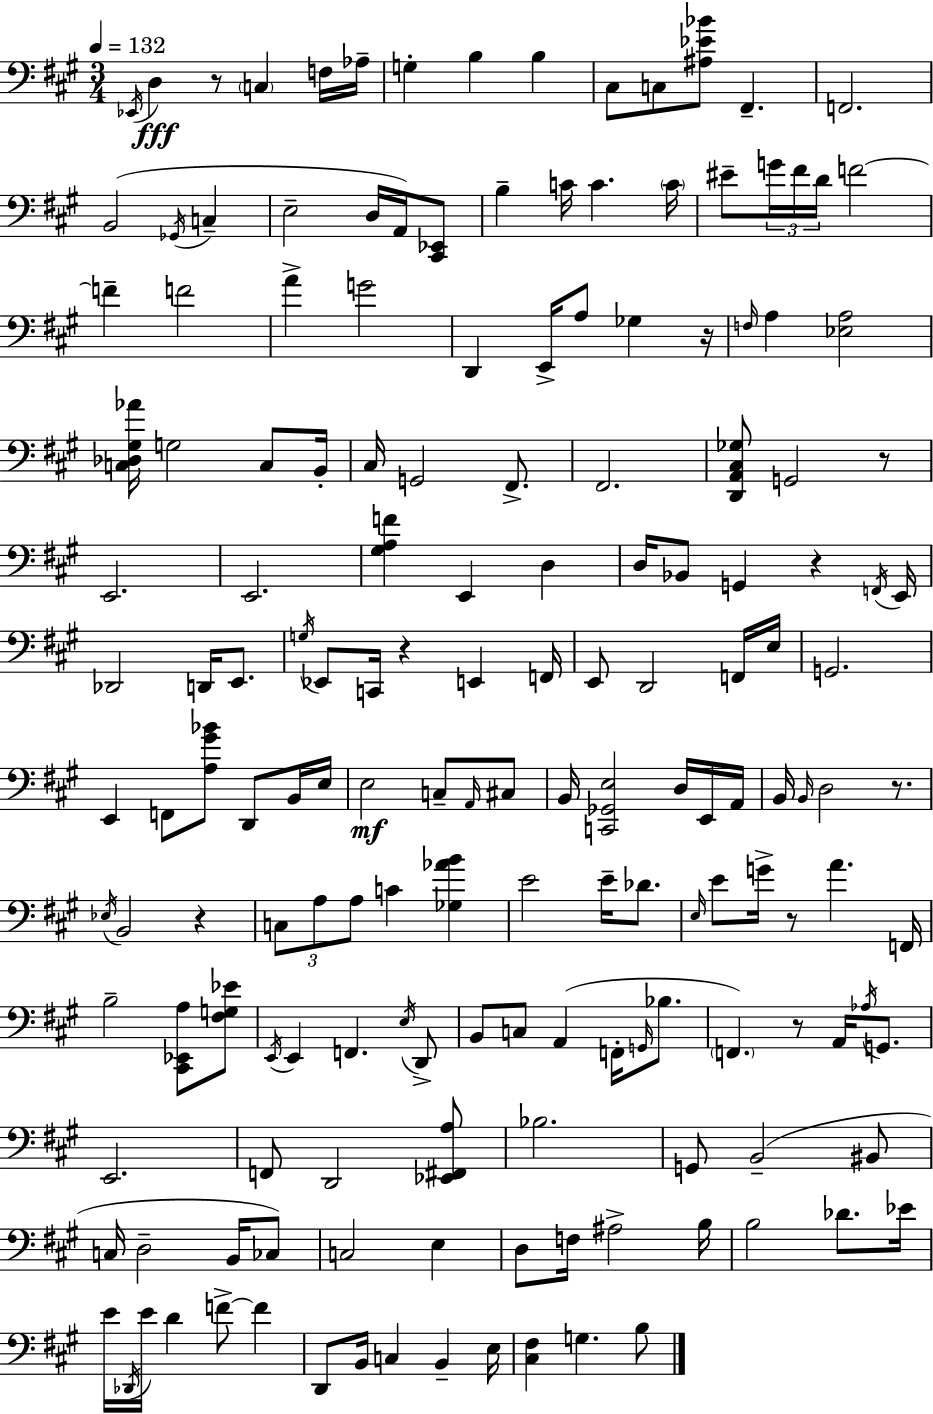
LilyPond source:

{
  \clef bass
  \numericTimeSignature
  \time 3/4
  \key a \major
  \tempo 4 = 132
  \acciaccatura { ees,16 }\fff d4 r8 \parenthesize c4 f16 aes16-- | g4-. b4 b4 | cis8 c8 <ais ees' bes'>8 fis,4.-- | f,2. | \break b,2( \acciaccatura { ges,16 } c4-- | e2-- d16 a,16) <cis, ees,>8 | b4-- c'16 c'4. \parenthesize c'16 | eis'8-- \tuplet 3/2 { g'16 fis'16 d'16 } f'2~ | \break f'4-- f'2 | a'4-> g'2 | d,4 e,16-> a8 ges4 r16 | \grace { f16 } a4 <ees a>2 | \break <c des gis aes'>16 g2 c8 b,16-. | cis16 g,2 fis,8.-> | fis,2. | <d, a, cis ges>8 g,2 r8 | \break e,2. | e,2. | <gis a f'>4 e,4 d4 | d16 bes,8 g,4 r4 \acciaccatura { f,16 } e,16 | \break des,2 d,16 e,8. | \acciaccatura { g16 } ees,8 c,16 r4 e,4 f,16 | e,8 d,2 f,16 e16 | g,2. | \break e,4 f,8 <a gis' bes'>8 d,8 b,16 e16 | e2\mf c8-- \grace { a,16 } cis8 | b,16 <c, ges, e>2 d16 e,16 a,16 | b,16 \grace { b,16 } d2 r8. | \break \acciaccatura { ees16 } b,2 r4 | \tuplet 3/2 { c8 a8 a8 } c'4 <ges aes' b'>4 | e'2 e'16-- des'8. | \grace { e16 } e'8 g'16-> r8 a'4. f,16 | \break b2-- <cis, ees, a>8 <fis g ees'>8 | \acciaccatura { e,16 } e,4 f,4. \acciaccatura { e16 } d,8-> | b,8 c8 a,4( f,16-. \grace { g,16 } bes8. | \parenthesize f,4.) r8 a,16 \acciaccatura { aes16 } g,8. | \break e,2. | f,8 d,2 <ees, fis, a>8 | bes2. | g,8 b,2--( bis,8 | \break c16 d2-- b,16 ces8) | c2 e4 | d8 f16 ais2-> b16 | b2 des'8. ees'16 | \break e'16 \acciaccatura { des,16 } e'16 d'4 f'8->~ f'4 | d,8 b,16 c4 b,4-- e16 | <cis fis>4 g4. b8 | \bar "|."
}